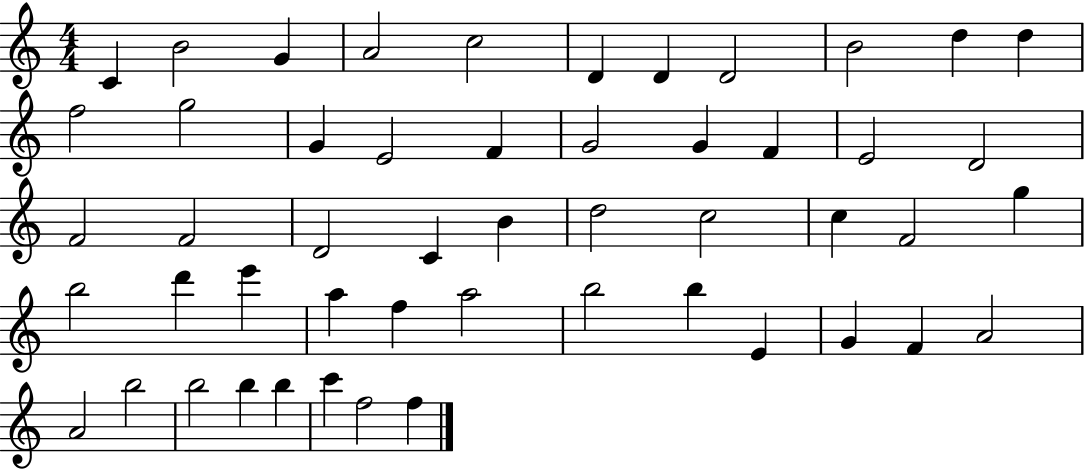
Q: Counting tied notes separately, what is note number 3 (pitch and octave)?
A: G4